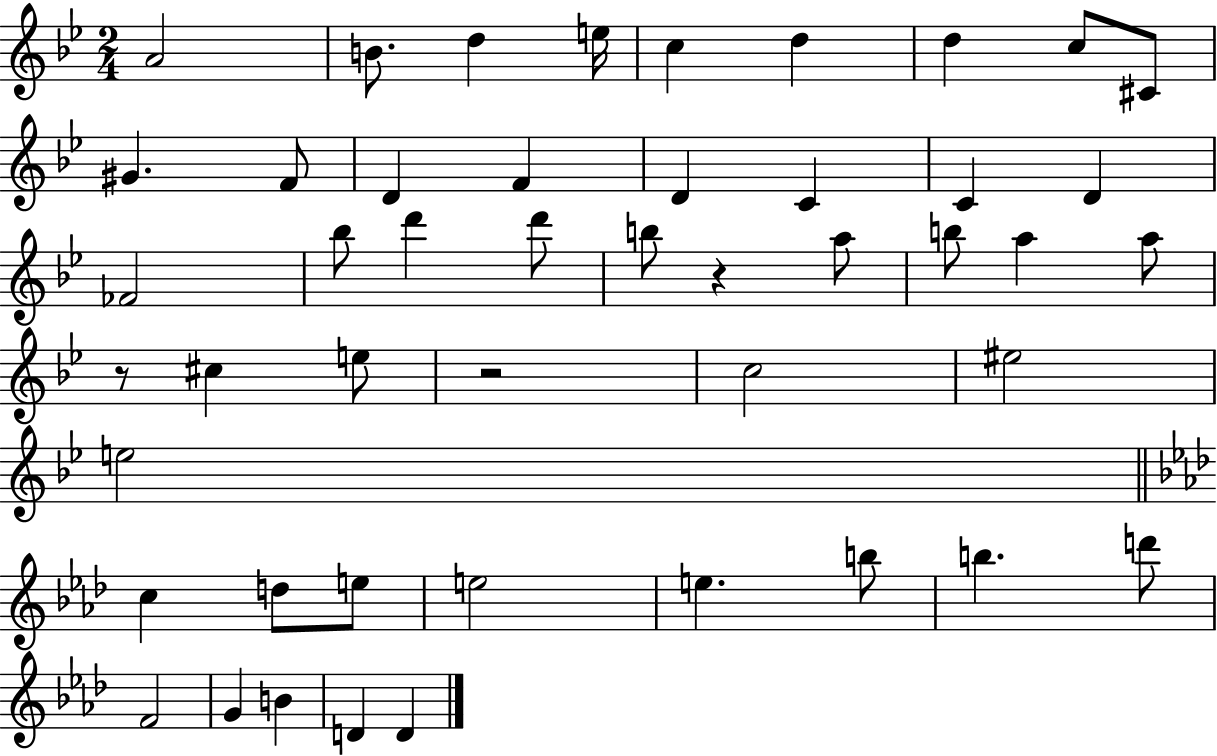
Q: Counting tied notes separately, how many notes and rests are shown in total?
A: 47